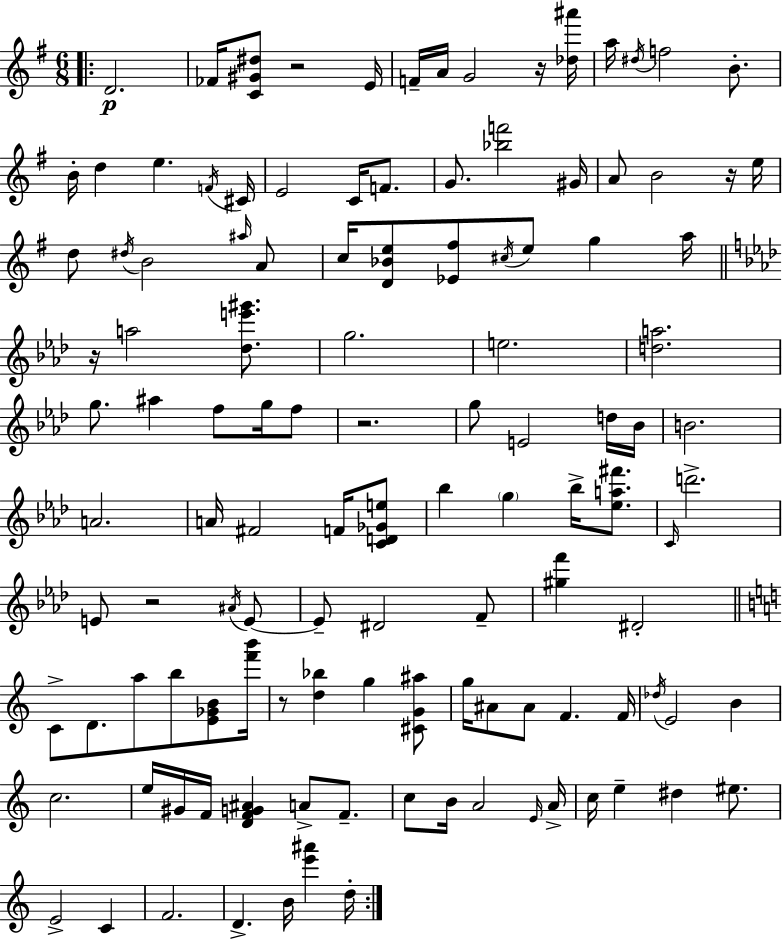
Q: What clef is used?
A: treble